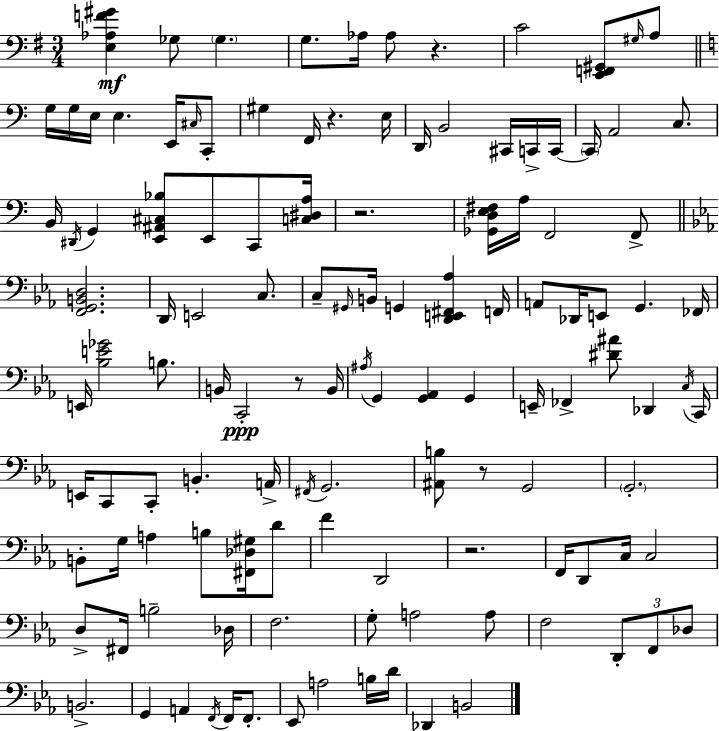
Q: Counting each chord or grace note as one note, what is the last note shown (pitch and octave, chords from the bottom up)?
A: B2